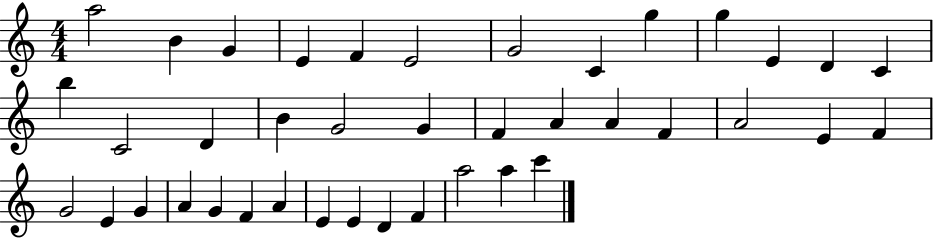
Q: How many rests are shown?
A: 0